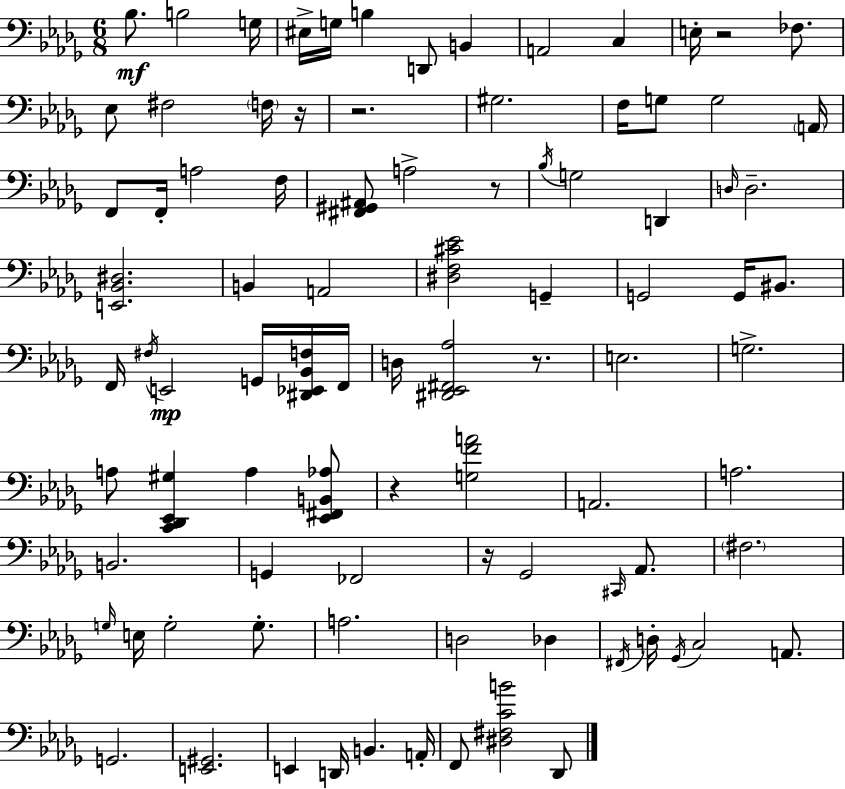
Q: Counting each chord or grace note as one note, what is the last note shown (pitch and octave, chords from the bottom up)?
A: Db2